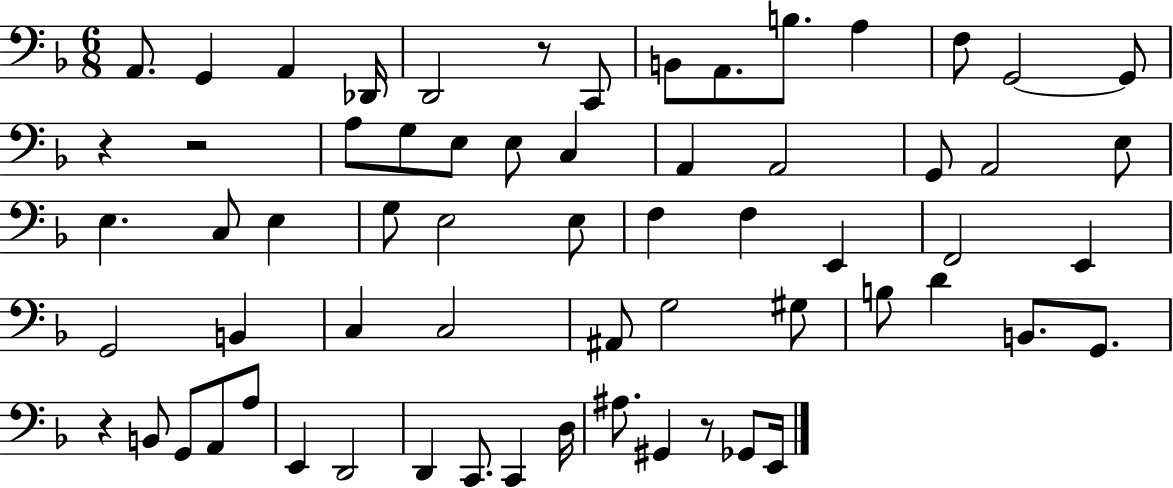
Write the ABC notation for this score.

X:1
T:
M:6/8
L:1/8
K:F clef=bass
A,,3/2 G,,2 A,,2 _D,,/2 | D,,4 z C,, | =B,, A,,3/2 =B,3/2 A,2 | F, G,,4- G,, |
z2 z4 | A, G, E, E, C,2 | A,,2 A,,4 | G,, A,,4 E, |
E,3 C, E,2 | G, E,4 E, | F,2 F,2 E,,2 | F,,4 E,,2 |
G,,4 =B,,2 | C,2 C,4 | ^A,, G,4 ^G, | =B, D2 =B,,3/2 G,,3/2 |
z2 =B,, G,, A,, A, | E,,2 D,,4 | D,,2 C,,3/2 C,,2 D,/2 | ^A,3/2 ^G,,2 z _G,, E,,/2 |]